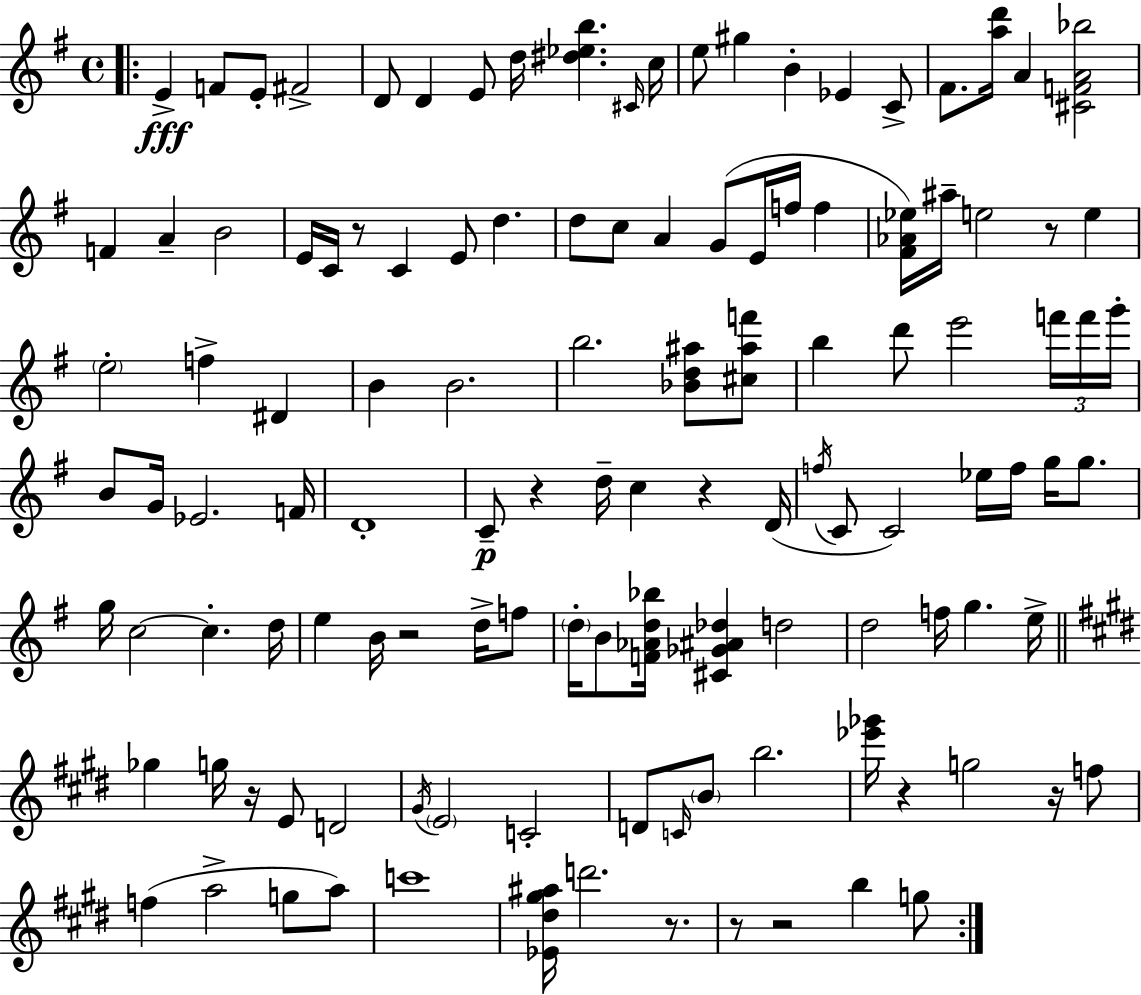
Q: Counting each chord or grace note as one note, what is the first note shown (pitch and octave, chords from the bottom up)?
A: E4